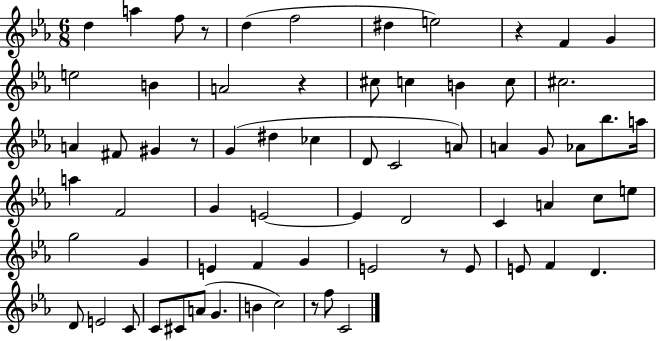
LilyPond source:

{
  \clef treble
  \numericTimeSignature
  \time 6/8
  \key ees \major
  d''4 a''4 f''8 r8 | d''4( f''2 | dis''4 e''2) | r4 f'4 g'4 | \break e''2 b'4 | a'2 r4 | cis''8 c''4 b'4 c''8 | cis''2. | \break a'4 fis'8 gis'4 r8 | g'4( dis''4 ces''4 | d'8 c'2 a'8) | a'4 g'8 aes'8 bes''8. a''16 | \break a''4 f'2 | g'4 e'2~ | e'4 d'2 | c'4 a'4 c''8 e''8 | \break g''2 g'4 | e'4 f'4 g'4 | e'2 r8 e'8 | e'8 f'4 d'4. | \break d'8 e'2 c'8 | c'8 cis'8 a'8( g'4. | b'4 c''2) | r8 f''8 c'2 | \break \bar "|."
}